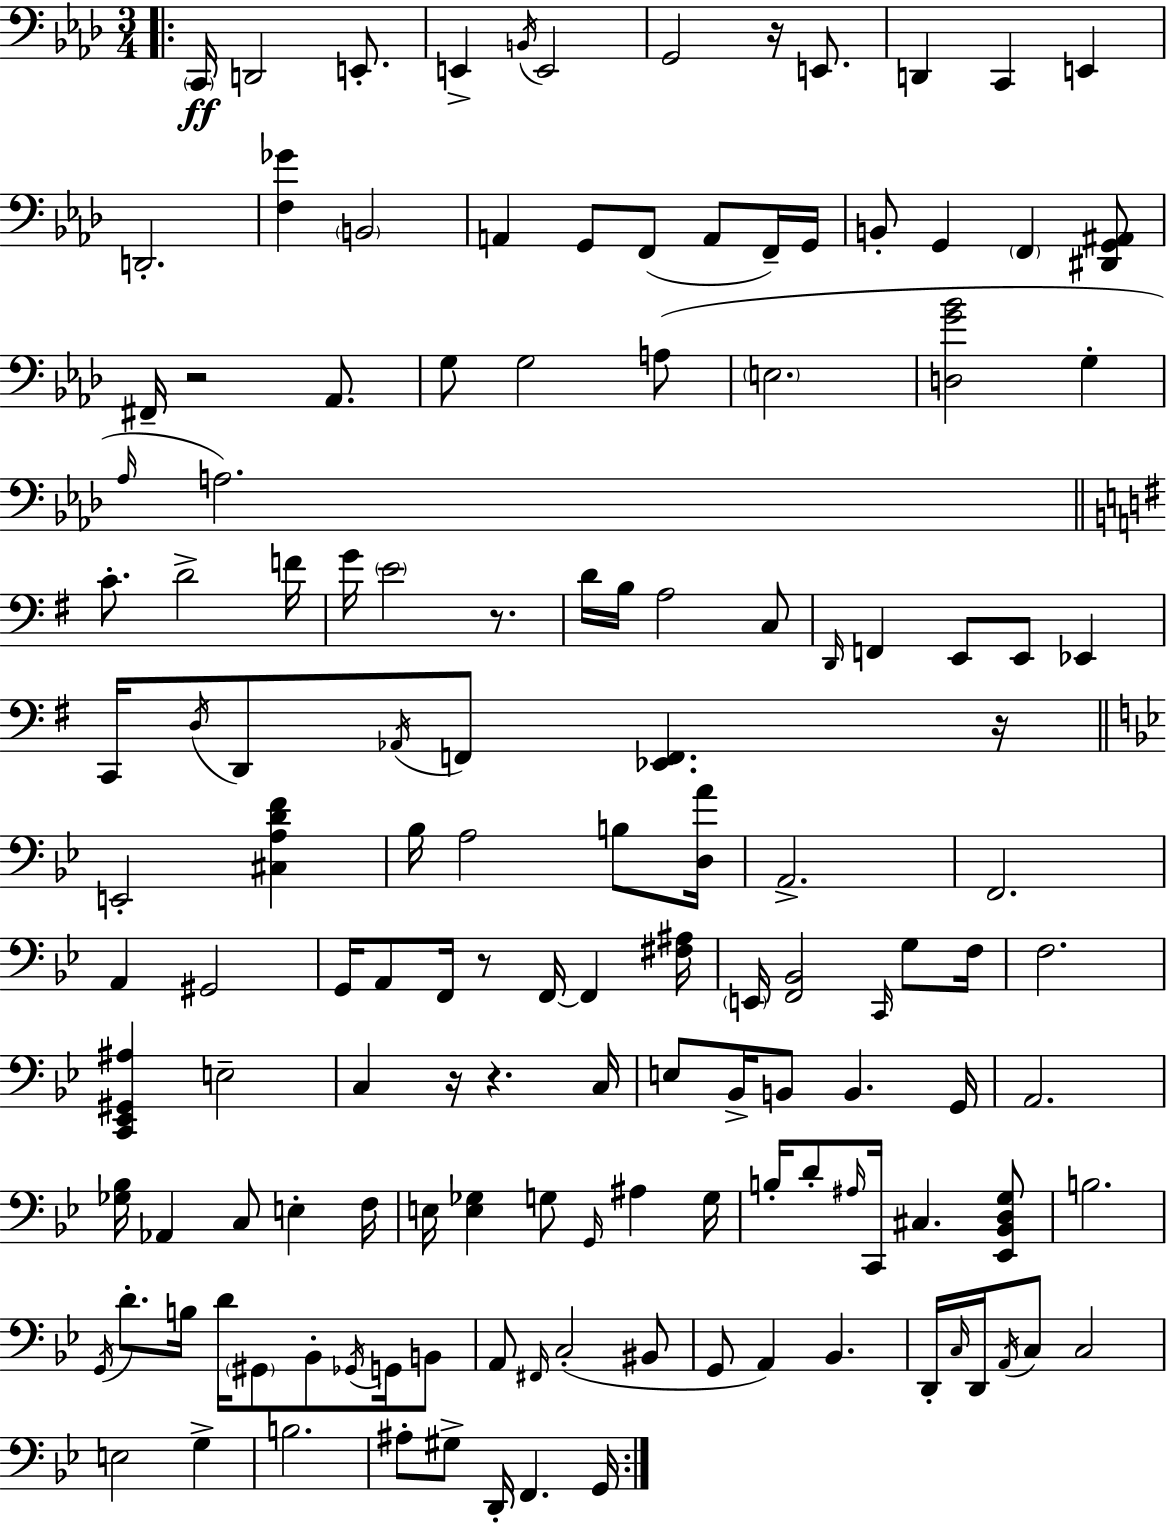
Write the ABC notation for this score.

X:1
T:
M:3/4
L:1/8
K:Fm clef=bass
|: !ff!C,,/2 =D,,4 .=E,,3/2 | !accent!=E,,2 {/=B,,/2} =E,,4 | G,,4 z/2 =E,,3/2 | =D,,2 C,,2 =E,,2 |
.=D,,6 | [F,_G]2 =B,,4 | =A,,2 G,, (F,, =A,, !tenuto!F,,/2) G,,/2 | .=B,, G,,2 F,,2 [^D,,G,,^A,,] |
!tenuto!^F,,/2 z4 A,,3/2 | G, G,4 (=A, | =E,6 | [=D,GB]4 .G,2 |
{A,/2} =A,6) ||
K:G clef=bass
.C3/2 !accent!D4 =F/2 | G/2 E4 z3/2 | D/2 B,/2 A,4 C, | {D,,/2} =F,,2 E,, E,, _E,,2 |
C,,/2 {/D,/2} D,, {/_A,,/2} =F,, [_E,,=F,,]3 z/2 ||
K:Bb clef=bass
.=E,,4 [^C,A,DF]2 | B,/2 A,4 =B, [D,A]/2 | !accent!A,,6 | F,,6 |
A,,2 ^G,,4 | G,,/2 A,, F,,/2 z F,,/2- F,,2 [^F,^A,]/2 | =E,,/2 [F,,B,,]4 {C,,/2} G, F,/2 | F,6 |
[C,,E,,^G,,^A,]2 !tenuto!=E,4 | C,2 z/2 z3 C,/2 | =E, !accent!B,,/2 =B,, =B,,3 G,,/2 | A,,6 |
[_G,B,]/2 _A,,2 C, .=E,2 F,/2 | =E,/2 [=E,_G,]2 =G, {=G,,/2} ^A,2 =G,/2 | .=B,/2 .D {^A,/2} C,,/2 ^C,3 [E,,_B,,D,G,] | =B,6 |
{/G,,/2} .D3/2 =B,/2 D/2 ^G,, ._B,, {/_G,,/2} =G,,/2 =B,, | A,, {^F,,/2} (.C,4 ^B,, | G,, A,,2) B,,3 | .D,,/2 {C,/2} D,,/2 {/A,,/2} C, C,4 |
=E,4 !accent!G,2 | =B,6 | .^A, !accent!^G, .D,,/2 F,,3 =G,,/2 :|